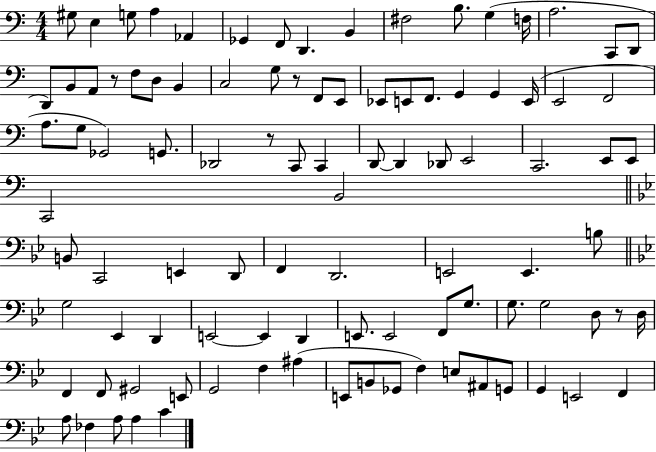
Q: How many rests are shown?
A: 4